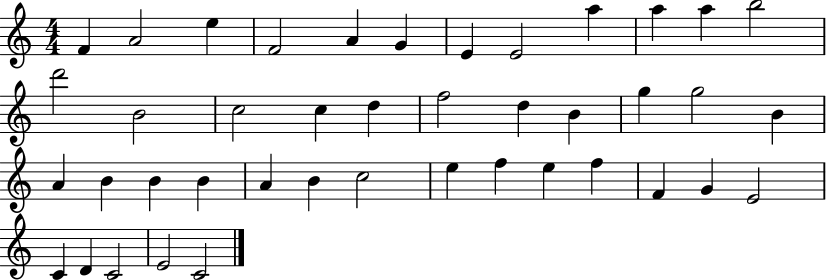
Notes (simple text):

F4/q A4/h E5/q F4/h A4/q G4/q E4/q E4/h A5/q A5/q A5/q B5/h D6/h B4/h C5/h C5/q D5/q F5/h D5/q B4/q G5/q G5/h B4/q A4/q B4/q B4/q B4/q A4/q B4/q C5/h E5/q F5/q E5/q F5/q F4/q G4/q E4/h C4/q D4/q C4/h E4/h C4/h